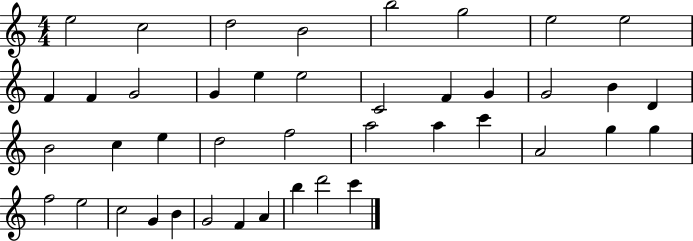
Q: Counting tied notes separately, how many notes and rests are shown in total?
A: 42